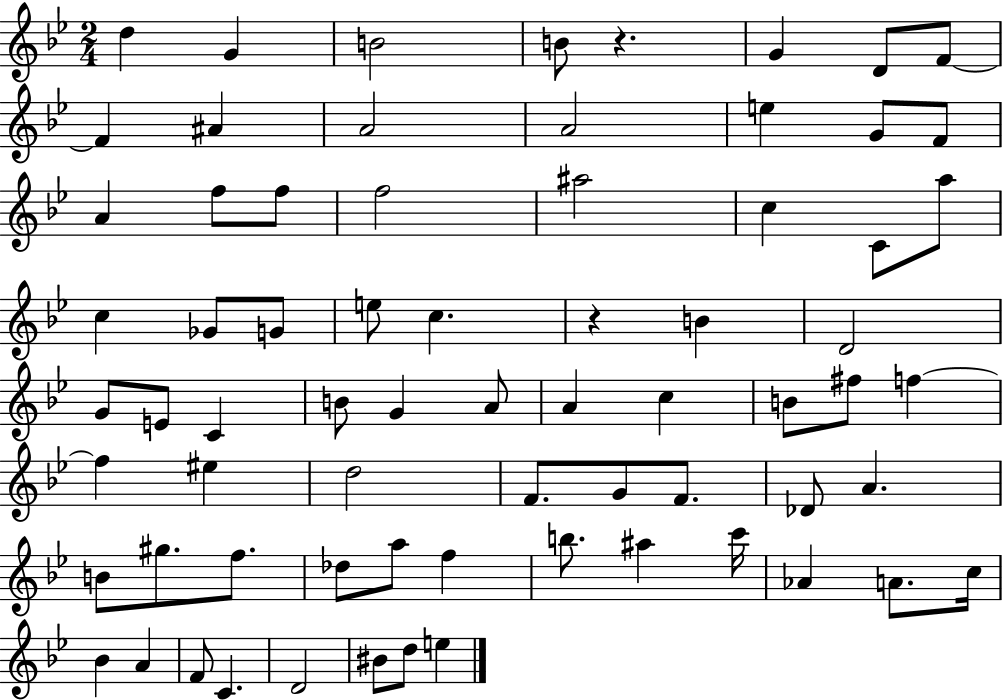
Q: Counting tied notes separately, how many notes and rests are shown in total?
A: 70